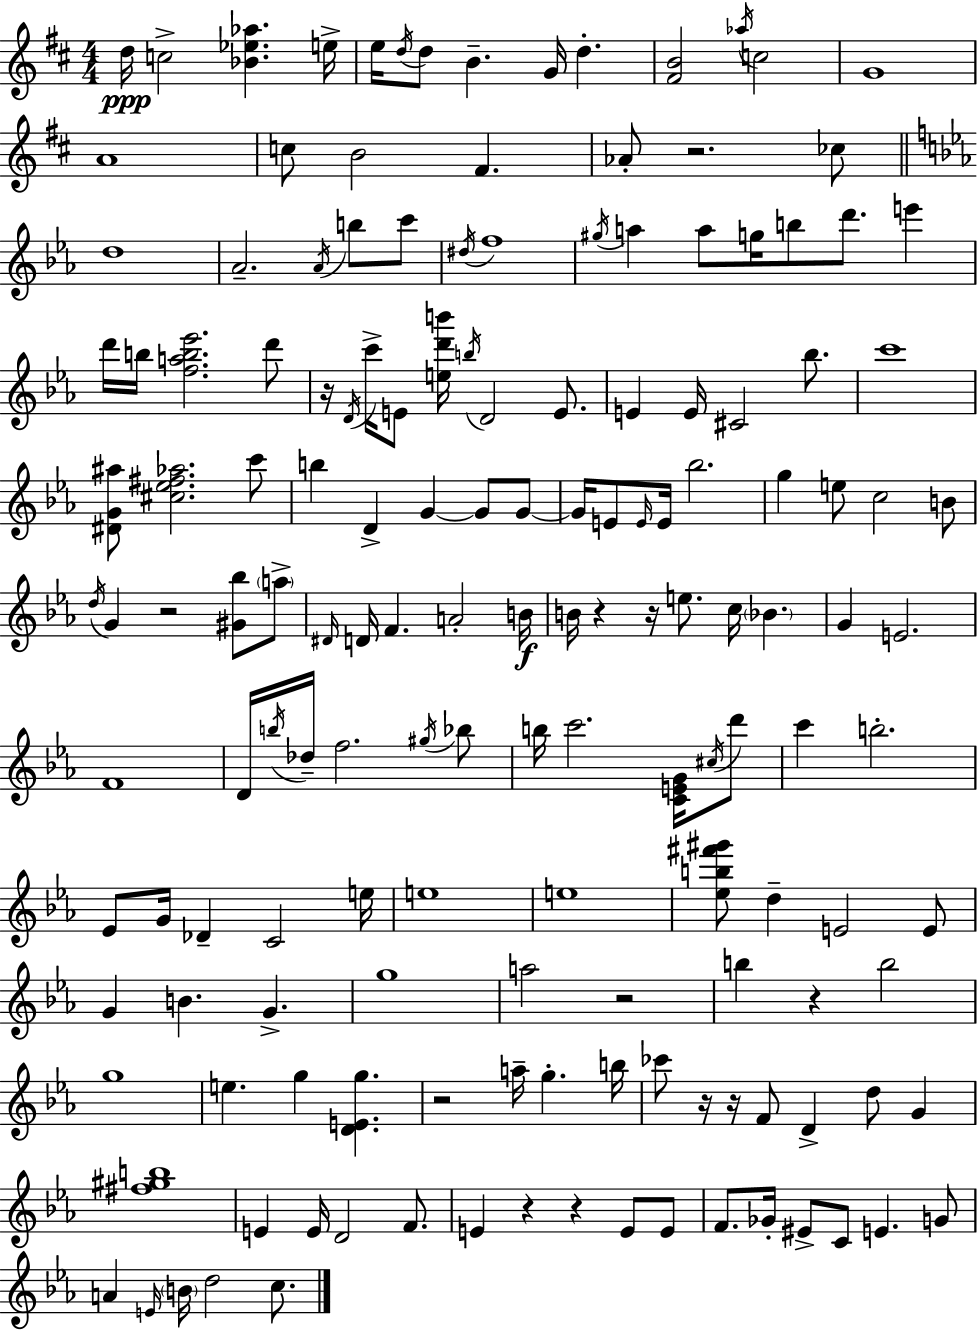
{
  \clef treble
  \numericTimeSignature
  \time 4/4
  \key d \major
  d''16\ppp c''2-> <bes' ees'' aes''>4. e''16-> | e''16 \acciaccatura { d''16 } d''8 b'4.-- g'16 d''4.-. | <fis' b'>2 \acciaccatura { aes''16 } c''2 | g'1 | \break a'1 | c''8 b'2 fis'4. | aes'8-. r2. ces''8 | \bar "||" \break \key ees \major d''1 | aes'2.-- \acciaccatura { aes'16 } b''8 c'''8 | \acciaccatura { dis''16 } f''1 | \acciaccatura { gis''16 } a''4 a''8 g''16 b''8 d'''8. e'''4 | \break d'''16 b''16 <f'' a'' b'' ees'''>2. d'''8 | r16 \acciaccatura { d'16 } c'''16-> e'8 <e'' d''' b'''>16 \acciaccatura { b''16 } d'2 e'8. | e'4 e'16 cis'2 bes''8. | c'''1 | \break <dis' g' ais''>8 <cis'' ees'' fis'' aes''>2. c'''8 | b''4 d'4-> g'4~ g'8 g'8~ | g'16 e'8 \grace { e'16 } e'16 bes''2. | g''4 e''8 c''2 b'8 | \break \acciaccatura { d''16 } g'4 r2 <gis' bes''>8 \parenthesize a''8-> | \grace { dis'16 } d'16 f'4. a'2-. b'16\f | b'16 r4 r16 e''8. c''16 \parenthesize bes'4. | g'4 e'2. | \break f'1 | d'16 \acciaccatura { b''16 } des''16-- f''2. \acciaccatura { gis''16 } bes''8 | b''16 c'''2. <c' e' g'>16 \acciaccatura { cis''16 } d'''8 | c'''4 b''2.-. | \break ees'8 g'16 des'4-- c'2 e''16 | e''1 | e''1 | <ees'' b'' fis''' gis'''>8 d''4-- e'2 e'8 | \break g'4 b'4. g'4.-> | g''1 | a''2 r2 | b''4 r4 b''2 | \break g''1 | e''4. g''4 <d' e' g''>4. | r2 a''16-- g''4.-. b''16 | ces'''8 r16 r16 f'8 d'4-> d''8 g'4 | \break <fis'' gis'' b''>1 | e'4 e'16 d'2 f'8. | e'4 r4 r4 e'8 e'8 | f'8. ges'16-. eis'8-> c'8 e'4. g'8 | \break a'4 \grace { e'16 } \parenthesize b'16 d''2 c''8. | \bar "|."
}